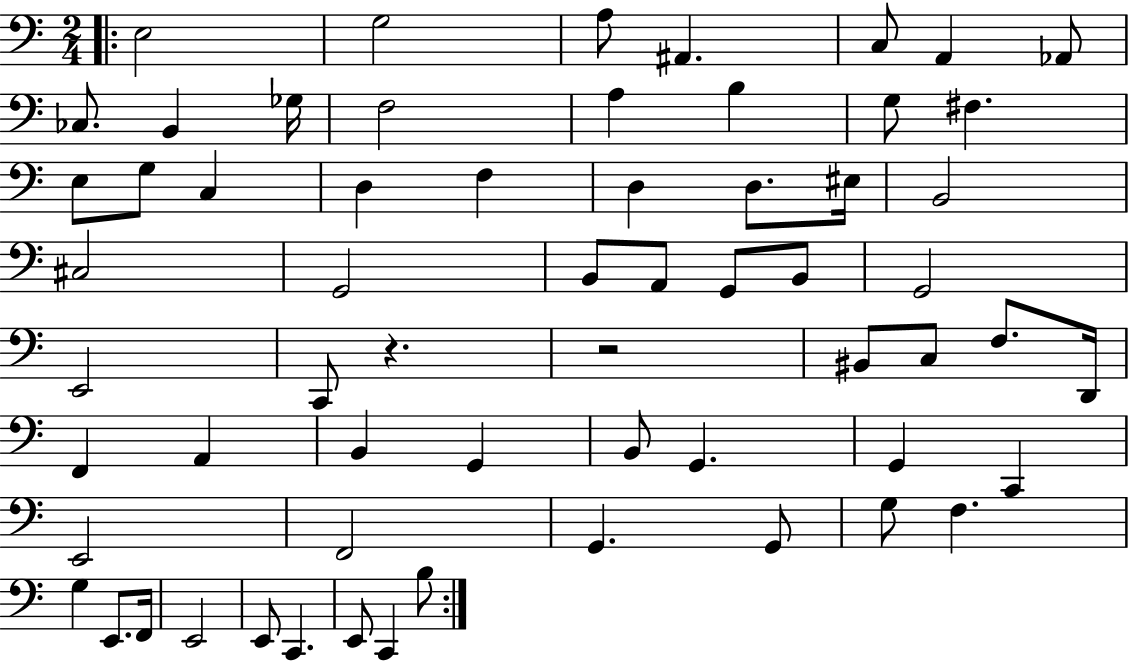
E3/h G3/h A3/e A#2/q. C3/e A2/q Ab2/e Cb3/e. B2/q Gb3/s F3/h A3/q B3/q G3/e F#3/q. E3/e G3/e C3/q D3/q F3/q D3/q D3/e. E#3/s B2/h C#3/h G2/h B2/e A2/e G2/e B2/e G2/h E2/h C2/e R/q. R/h B#2/e C3/e F3/e. D2/s F2/q A2/q B2/q G2/q B2/e G2/q. G2/q C2/q E2/h F2/h G2/q. G2/e G3/e F3/q. G3/q E2/e. F2/s E2/h E2/e C2/q. E2/e C2/q B3/e